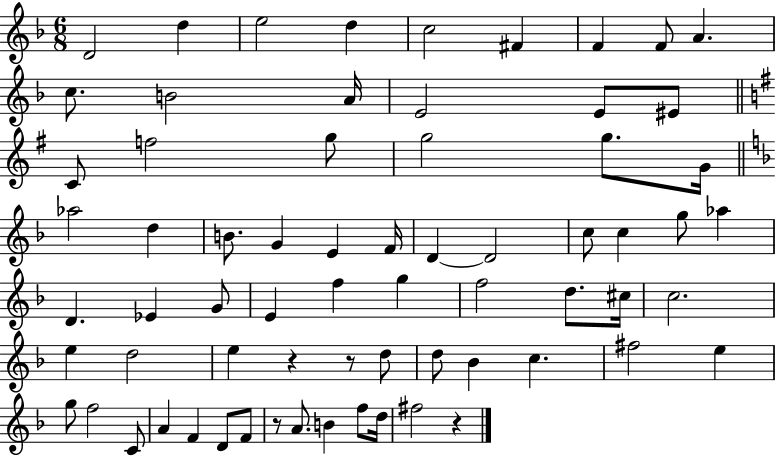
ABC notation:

X:1
T:
M:6/8
L:1/8
K:F
D4 d2 | e4 d2 | c4 ^F2 | F2 F A3 |
c3/2 =B4 A/2 | E4 E ^E ||
K:G
C =f4 g | g4 g3/2 G/2 ||
K:F
_a4 d2 | =B3/2 G2 E2 F/2 | D2- D4 | c c2 g _a2 |
D3 _E2 G | E2 f2 g2 | f4 d3/2 ^c/2 | c6 |
e2 d4 | e2 z2 z d | d B2 c3 | ^f4 e2 |
g f4 C | A2 F2 D F | z A3/2 =B2 f d/2 | ^f4 z2 |]